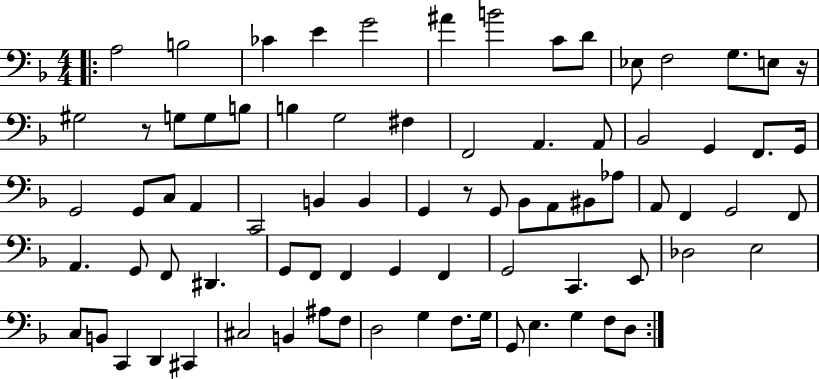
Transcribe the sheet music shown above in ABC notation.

X:1
T:
M:4/4
L:1/8
K:F clef=bass
|: A,4 =B,4 | _C2 E2 G4 | ^A2 =B4 C D | _E, F,4 G,3/2 =E, z/2 |
^G,4 z =G, =G, =B, | =B,2 G,4 ^F,2 | F,,4 A,,3 A,, | B,,4 G,,2 F,,3/2 G,,/2 |
G,,4 G,, C, A,,2 | C,,4 =B,,2 =B,,2 | G,,2 z G,, B,, A,, ^B,, _A, | A,, F,,2 G,,4 F,, |
A,,3 G,, F,, ^D,,3 | G,, F,, F,,2 G,,2 F,,2 | G,,4 C,,3 E,, | _D,4 E,4 |
C, =B,, C,,2 D,,2 ^C,,2 | ^C,4 =B,,2 ^A, F, | D,4 G,2 F,3/2 G,/2 | G,, E,3 G,2 F, D, :|